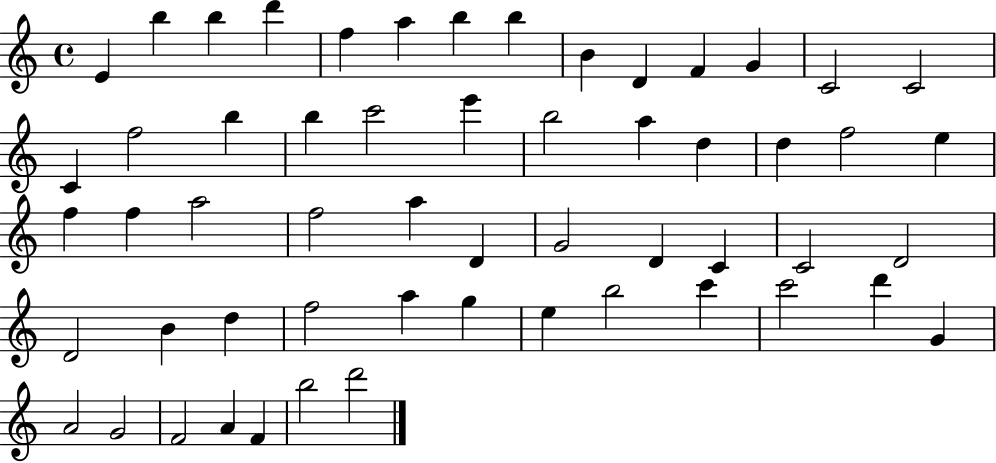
E4/q B5/q B5/q D6/q F5/q A5/q B5/q B5/q B4/q D4/q F4/q G4/q C4/h C4/h C4/q F5/h B5/q B5/q C6/h E6/q B5/h A5/q D5/q D5/q F5/h E5/q F5/q F5/q A5/h F5/h A5/q D4/q G4/h D4/q C4/q C4/h D4/h D4/h B4/q D5/q F5/h A5/q G5/q E5/q B5/h C6/q C6/h D6/q G4/q A4/h G4/h F4/h A4/q F4/q B5/h D6/h